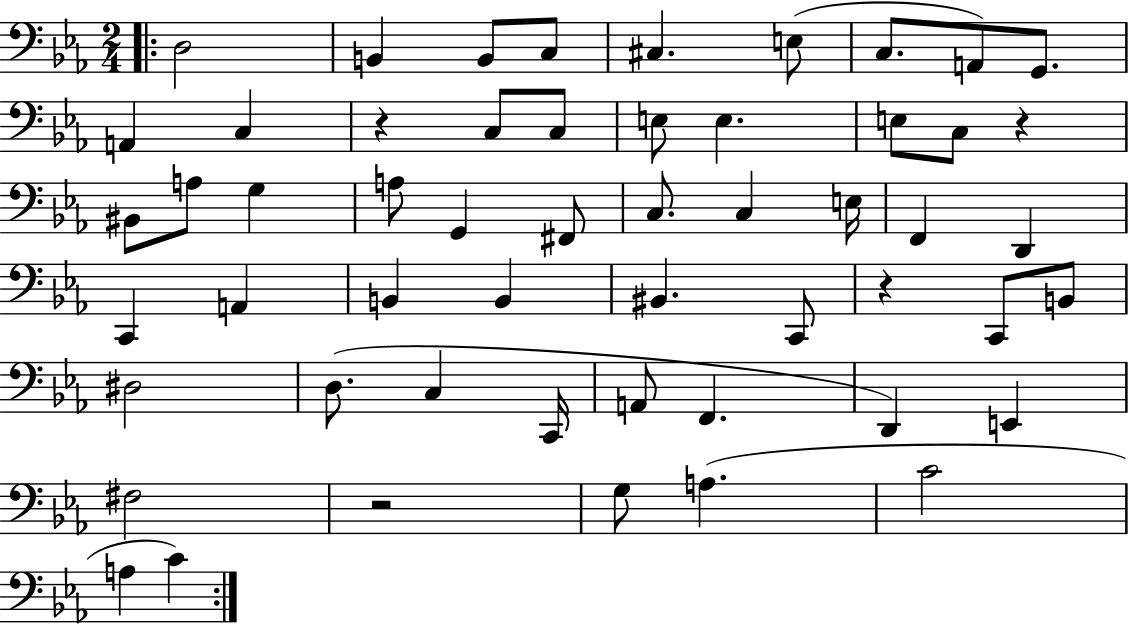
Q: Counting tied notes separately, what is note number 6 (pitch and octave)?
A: E3